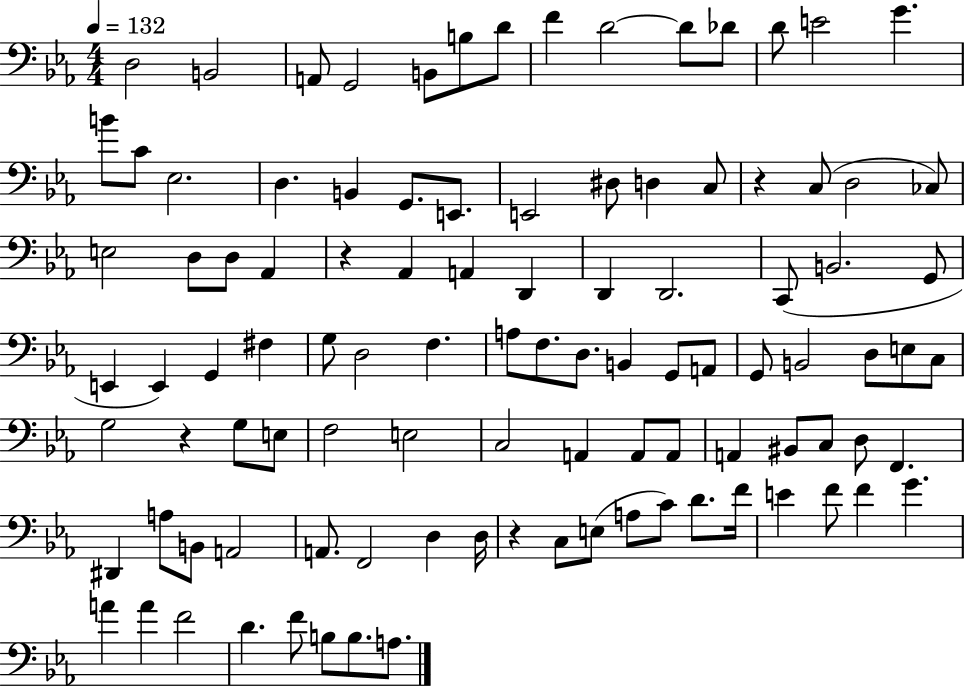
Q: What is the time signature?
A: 4/4